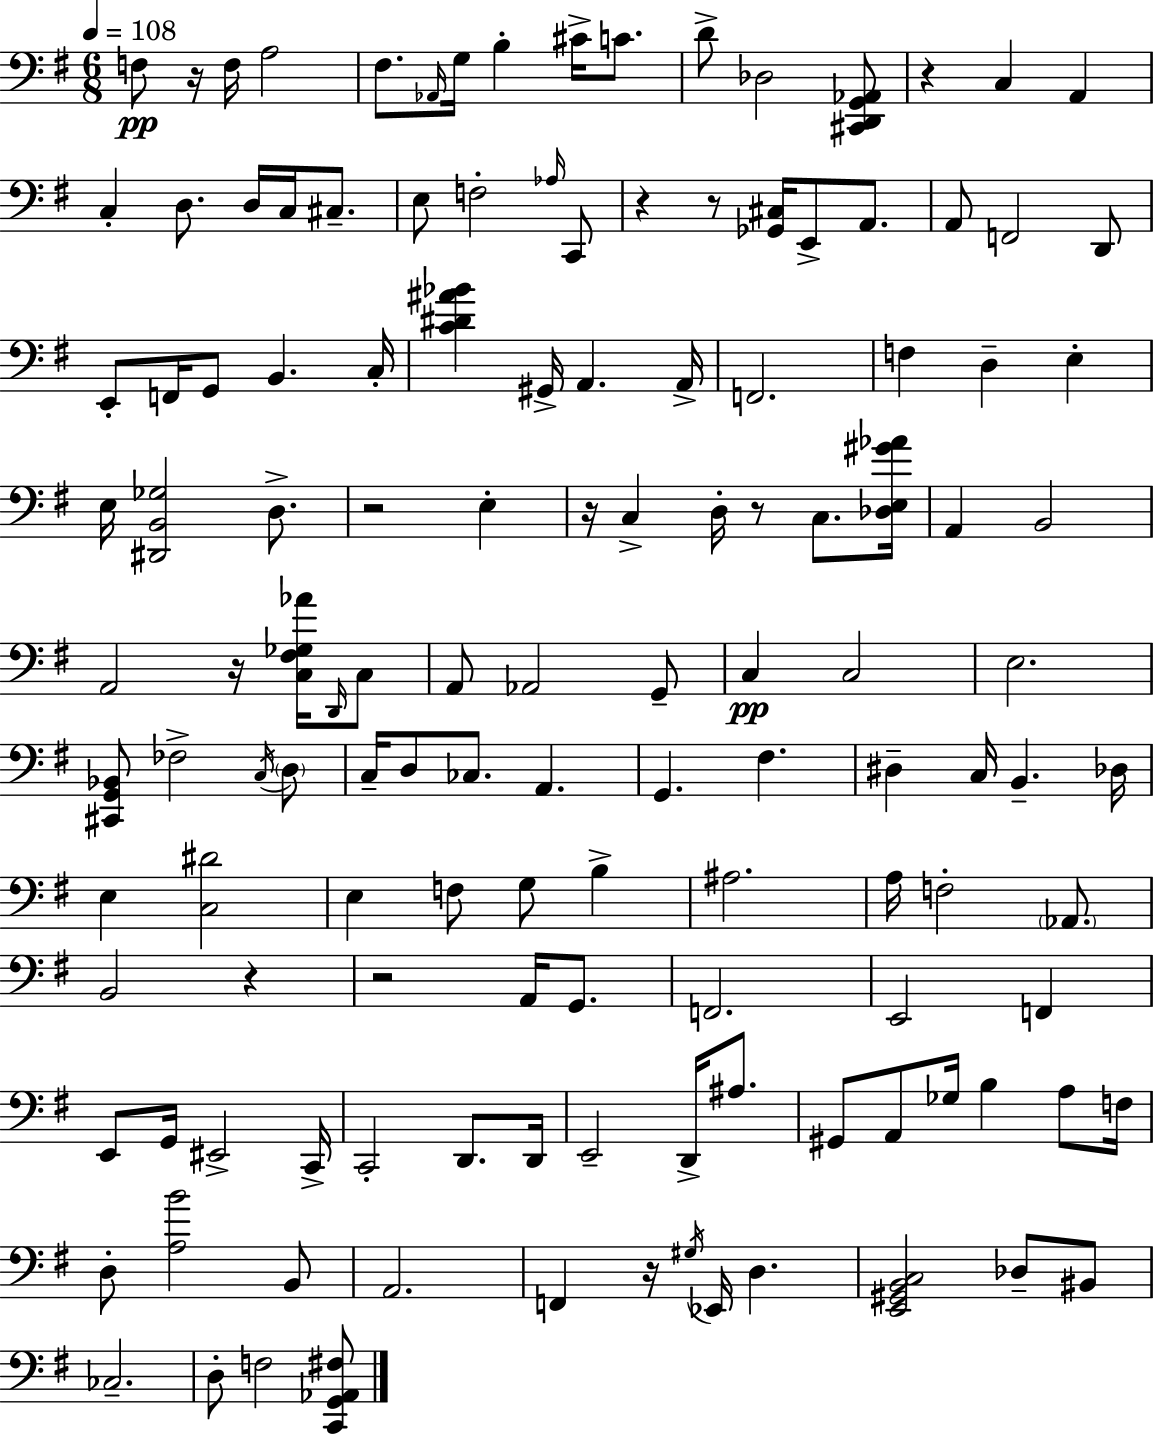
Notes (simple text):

F3/e R/s F3/s A3/h F#3/e. {Ab2/s} G3/s B3/q C#4/s C4/e. D4/e Db3/h [C#2,D2,G2,Ab2]/e R/q C3/q A2/q C3/q D3/e. D3/s C3/s C#3/e. E3/e F3/h {Ab3/s} C2/e R/q R/e [Gb2,C#3]/s E2/e A2/e. A2/e F2/h D2/e E2/e F2/s G2/e B2/q. C3/s [C4,D#4,A#4,Bb4]/q G#2/s A2/q. A2/s F2/h. F3/q D3/q E3/q E3/s [D#2,B2,Gb3]/h D3/e. R/h E3/q R/s C3/q D3/s R/e C3/e. [Db3,E3,G#4,Ab4]/s A2/q B2/h A2/h R/s [C3,F#3,Gb3,Ab4]/s {D2/s} C3/e A2/e Ab2/h G2/e C3/q C3/h E3/h. [C#2,G2,Bb2]/e Fb3/h {C3/s} D3/e C3/s D3/e Cb3/e. A2/q. G2/q. F#3/q. D#3/q C3/s B2/q. Db3/s E3/q [C3,D#4]/h E3/q F3/e G3/e B3/q A#3/h. A3/s F3/h Ab2/e. B2/h R/q R/h A2/s G2/e. F2/h. E2/h F2/q E2/e G2/s E#2/h C2/s C2/h D2/e. D2/s E2/h D2/s A#3/e. G#2/e A2/e Gb3/s B3/q A3/e F3/s D3/e [A3,B4]/h B2/e A2/h. F2/q R/s {G#3/s} Eb2/s D3/q. [E2,G#2,B2,C3]/h Db3/e B#2/e Cb3/h. D3/e F3/h [C2,G2,Ab2,F#3]/e